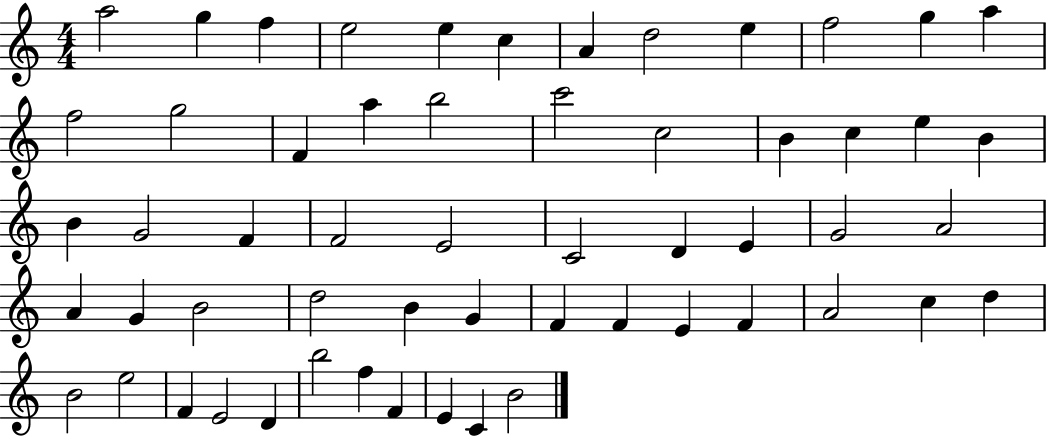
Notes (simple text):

A5/h G5/q F5/q E5/h E5/q C5/q A4/q D5/h E5/q F5/h G5/q A5/q F5/h G5/h F4/q A5/q B5/h C6/h C5/h B4/q C5/q E5/q B4/q B4/q G4/h F4/q F4/h E4/h C4/h D4/q E4/q G4/h A4/h A4/q G4/q B4/h D5/h B4/q G4/q F4/q F4/q E4/q F4/q A4/h C5/q D5/q B4/h E5/h F4/q E4/h D4/q B5/h F5/q F4/q E4/q C4/q B4/h